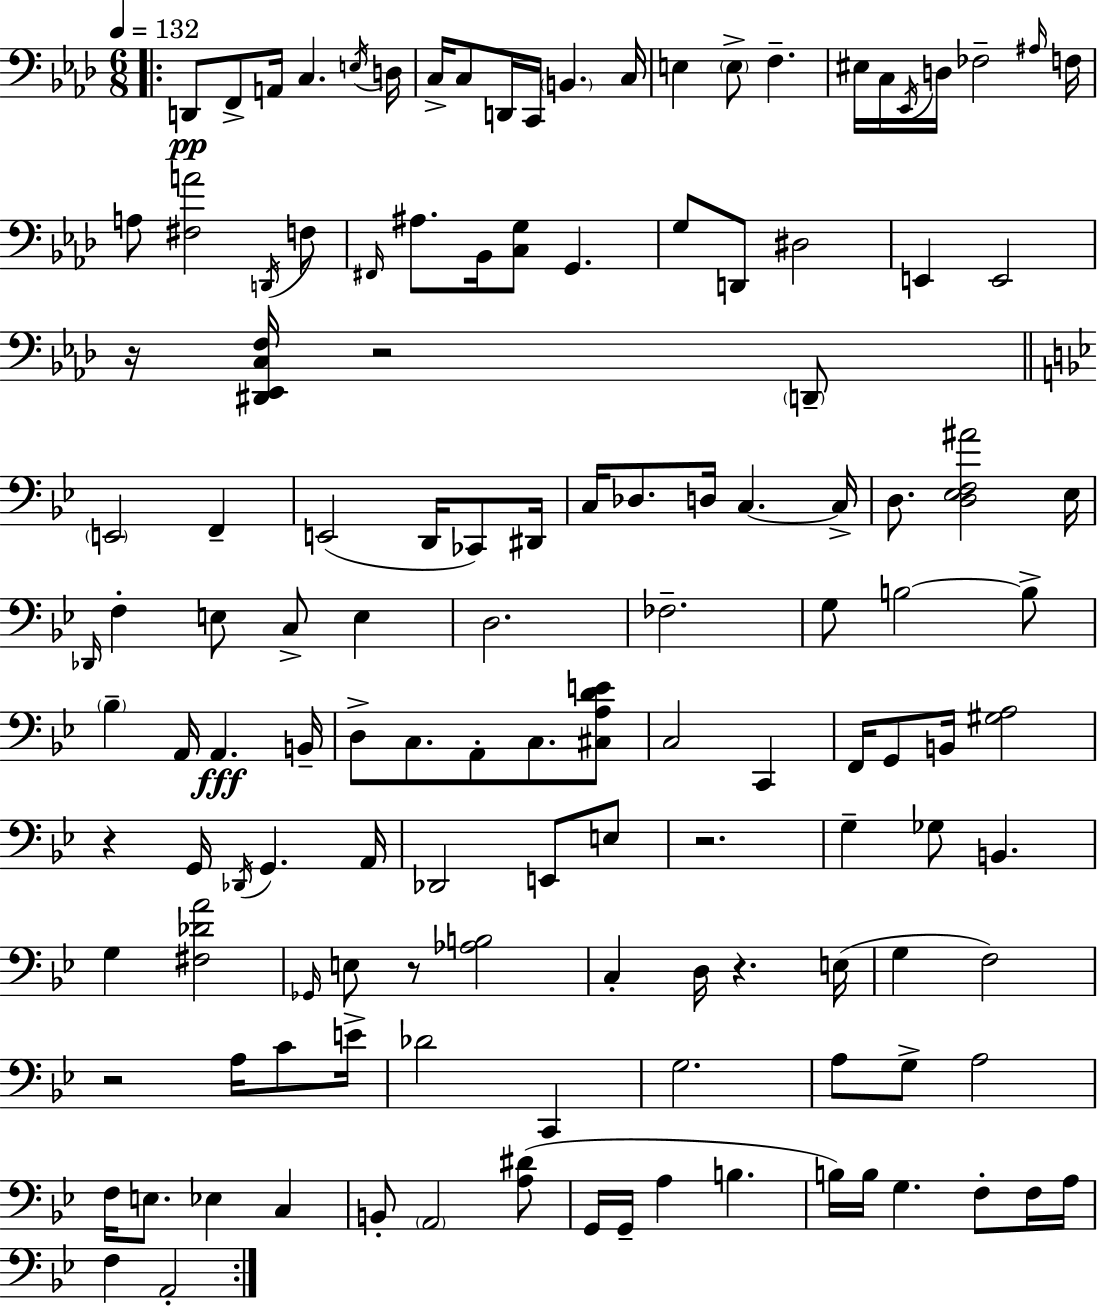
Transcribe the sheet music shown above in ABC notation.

X:1
T:
M:6/8
L:1/8
Q:1/4=132
K:Ab clef=bass
|: !pp!=D,, !accent!F,, =A,,/2 C,3 {/=E,/2} =D,/2 | !accent!C,/2 C, =D,,/2 C,,/2 =B,,3 C,/2 | =E,2 !accent!=E, !tenuto!F,3 | ^E,/2 C,/2 {/_E,,/2} =D,/2 !tenuto!_F,4 {^A,/2} =F,/2 |
=A, [^F,=A]4 {/=D,,/2} =F, | {^F,,/2} ^A,3/2 B,,/2 [C,G,] G,,3 | G, =D,, ^D,4 | =E,,2 =E,,4 |
z/2 [^D,,E,,C,F,]/2 z4 !tenuto!=D,, ||
K:Bb clef=bass
=E,,4 !tenuto!F,,2 | (=E,,4 D,,/2 _C,,) ^D,,/2 | C,/2 _D,3/2 =D,/2 C,3- !accent!C,/2 | D,3/2 [D,E,F,^A]4 E,/2 |
{_D,,/2} .F,2 =E, !accent!C, =E,2 | D,6 | !tenuto!_F,6 | G, =B,4- !accent!=B, |
!tenuto!B,2 A,,/2 !fff!A,,3 !tenuto!=B,,/2 | !accent!D, C,3/2 .A,, C,3/2 [^C,A,D=E] | C,4 C,,2 | F,,/2 G,, =B,,/2 [^G,A,]4 |
z2 G,,/2 {/_D,,/2} G,,3 A,,/2 | _D,,4 =E,, =E, | z6 | !tenuto!G,2 _G, =B,,3 |
G,2 [^F,_DA]4 | {_G,,/2} =E, z [_A,=B,]4 | .C,2 D,/2 z3 (=E,/2 | G,2 F,4) |
z4 A,/2 C !accent!=E/2 | _D4 C,,2 | G,6 | A, !accent!G, A,4 |
F,/2 =E,3/2 _E,2 C,2 | .=B,, A,,4 ([A,^D] | G,,/2 !tenuto!G,,/2 A,2 =B,3 | =B,/2) =B,/2 G,3 .F, F,/2 A,/2 |
F,2 .A,,4 :|